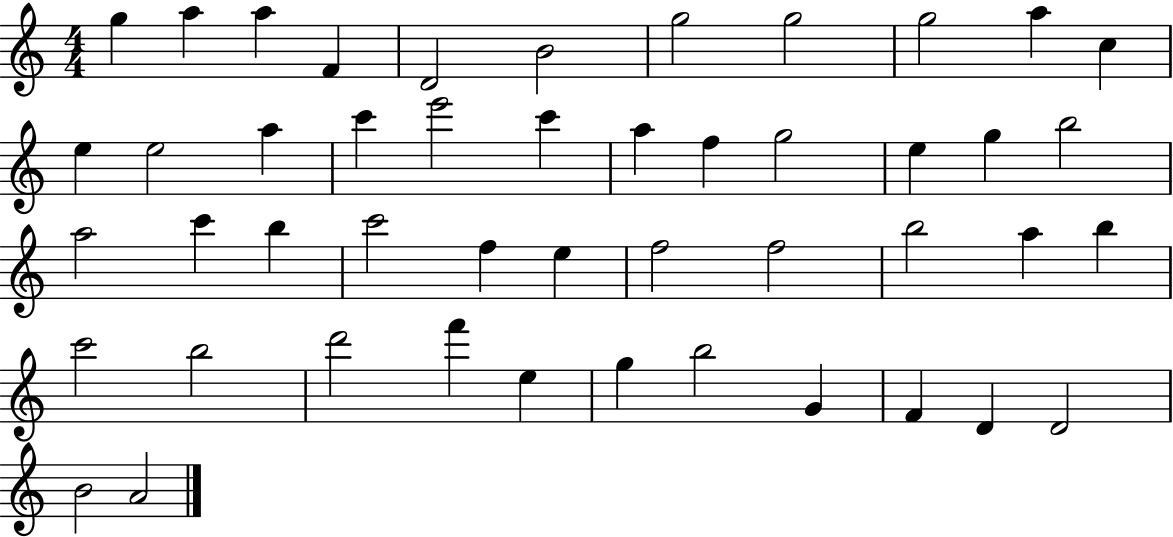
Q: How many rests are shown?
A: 0